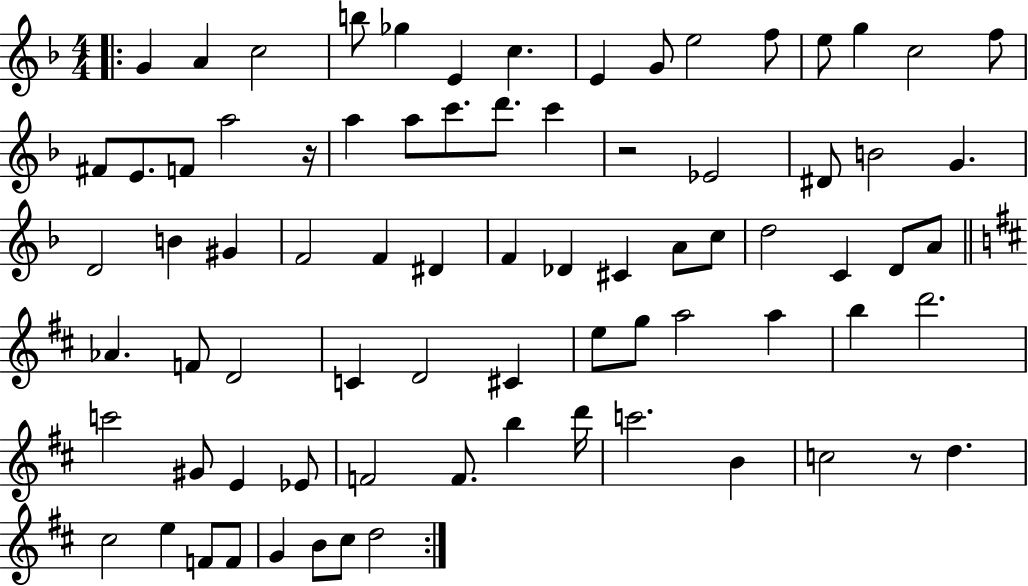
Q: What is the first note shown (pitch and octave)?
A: G4